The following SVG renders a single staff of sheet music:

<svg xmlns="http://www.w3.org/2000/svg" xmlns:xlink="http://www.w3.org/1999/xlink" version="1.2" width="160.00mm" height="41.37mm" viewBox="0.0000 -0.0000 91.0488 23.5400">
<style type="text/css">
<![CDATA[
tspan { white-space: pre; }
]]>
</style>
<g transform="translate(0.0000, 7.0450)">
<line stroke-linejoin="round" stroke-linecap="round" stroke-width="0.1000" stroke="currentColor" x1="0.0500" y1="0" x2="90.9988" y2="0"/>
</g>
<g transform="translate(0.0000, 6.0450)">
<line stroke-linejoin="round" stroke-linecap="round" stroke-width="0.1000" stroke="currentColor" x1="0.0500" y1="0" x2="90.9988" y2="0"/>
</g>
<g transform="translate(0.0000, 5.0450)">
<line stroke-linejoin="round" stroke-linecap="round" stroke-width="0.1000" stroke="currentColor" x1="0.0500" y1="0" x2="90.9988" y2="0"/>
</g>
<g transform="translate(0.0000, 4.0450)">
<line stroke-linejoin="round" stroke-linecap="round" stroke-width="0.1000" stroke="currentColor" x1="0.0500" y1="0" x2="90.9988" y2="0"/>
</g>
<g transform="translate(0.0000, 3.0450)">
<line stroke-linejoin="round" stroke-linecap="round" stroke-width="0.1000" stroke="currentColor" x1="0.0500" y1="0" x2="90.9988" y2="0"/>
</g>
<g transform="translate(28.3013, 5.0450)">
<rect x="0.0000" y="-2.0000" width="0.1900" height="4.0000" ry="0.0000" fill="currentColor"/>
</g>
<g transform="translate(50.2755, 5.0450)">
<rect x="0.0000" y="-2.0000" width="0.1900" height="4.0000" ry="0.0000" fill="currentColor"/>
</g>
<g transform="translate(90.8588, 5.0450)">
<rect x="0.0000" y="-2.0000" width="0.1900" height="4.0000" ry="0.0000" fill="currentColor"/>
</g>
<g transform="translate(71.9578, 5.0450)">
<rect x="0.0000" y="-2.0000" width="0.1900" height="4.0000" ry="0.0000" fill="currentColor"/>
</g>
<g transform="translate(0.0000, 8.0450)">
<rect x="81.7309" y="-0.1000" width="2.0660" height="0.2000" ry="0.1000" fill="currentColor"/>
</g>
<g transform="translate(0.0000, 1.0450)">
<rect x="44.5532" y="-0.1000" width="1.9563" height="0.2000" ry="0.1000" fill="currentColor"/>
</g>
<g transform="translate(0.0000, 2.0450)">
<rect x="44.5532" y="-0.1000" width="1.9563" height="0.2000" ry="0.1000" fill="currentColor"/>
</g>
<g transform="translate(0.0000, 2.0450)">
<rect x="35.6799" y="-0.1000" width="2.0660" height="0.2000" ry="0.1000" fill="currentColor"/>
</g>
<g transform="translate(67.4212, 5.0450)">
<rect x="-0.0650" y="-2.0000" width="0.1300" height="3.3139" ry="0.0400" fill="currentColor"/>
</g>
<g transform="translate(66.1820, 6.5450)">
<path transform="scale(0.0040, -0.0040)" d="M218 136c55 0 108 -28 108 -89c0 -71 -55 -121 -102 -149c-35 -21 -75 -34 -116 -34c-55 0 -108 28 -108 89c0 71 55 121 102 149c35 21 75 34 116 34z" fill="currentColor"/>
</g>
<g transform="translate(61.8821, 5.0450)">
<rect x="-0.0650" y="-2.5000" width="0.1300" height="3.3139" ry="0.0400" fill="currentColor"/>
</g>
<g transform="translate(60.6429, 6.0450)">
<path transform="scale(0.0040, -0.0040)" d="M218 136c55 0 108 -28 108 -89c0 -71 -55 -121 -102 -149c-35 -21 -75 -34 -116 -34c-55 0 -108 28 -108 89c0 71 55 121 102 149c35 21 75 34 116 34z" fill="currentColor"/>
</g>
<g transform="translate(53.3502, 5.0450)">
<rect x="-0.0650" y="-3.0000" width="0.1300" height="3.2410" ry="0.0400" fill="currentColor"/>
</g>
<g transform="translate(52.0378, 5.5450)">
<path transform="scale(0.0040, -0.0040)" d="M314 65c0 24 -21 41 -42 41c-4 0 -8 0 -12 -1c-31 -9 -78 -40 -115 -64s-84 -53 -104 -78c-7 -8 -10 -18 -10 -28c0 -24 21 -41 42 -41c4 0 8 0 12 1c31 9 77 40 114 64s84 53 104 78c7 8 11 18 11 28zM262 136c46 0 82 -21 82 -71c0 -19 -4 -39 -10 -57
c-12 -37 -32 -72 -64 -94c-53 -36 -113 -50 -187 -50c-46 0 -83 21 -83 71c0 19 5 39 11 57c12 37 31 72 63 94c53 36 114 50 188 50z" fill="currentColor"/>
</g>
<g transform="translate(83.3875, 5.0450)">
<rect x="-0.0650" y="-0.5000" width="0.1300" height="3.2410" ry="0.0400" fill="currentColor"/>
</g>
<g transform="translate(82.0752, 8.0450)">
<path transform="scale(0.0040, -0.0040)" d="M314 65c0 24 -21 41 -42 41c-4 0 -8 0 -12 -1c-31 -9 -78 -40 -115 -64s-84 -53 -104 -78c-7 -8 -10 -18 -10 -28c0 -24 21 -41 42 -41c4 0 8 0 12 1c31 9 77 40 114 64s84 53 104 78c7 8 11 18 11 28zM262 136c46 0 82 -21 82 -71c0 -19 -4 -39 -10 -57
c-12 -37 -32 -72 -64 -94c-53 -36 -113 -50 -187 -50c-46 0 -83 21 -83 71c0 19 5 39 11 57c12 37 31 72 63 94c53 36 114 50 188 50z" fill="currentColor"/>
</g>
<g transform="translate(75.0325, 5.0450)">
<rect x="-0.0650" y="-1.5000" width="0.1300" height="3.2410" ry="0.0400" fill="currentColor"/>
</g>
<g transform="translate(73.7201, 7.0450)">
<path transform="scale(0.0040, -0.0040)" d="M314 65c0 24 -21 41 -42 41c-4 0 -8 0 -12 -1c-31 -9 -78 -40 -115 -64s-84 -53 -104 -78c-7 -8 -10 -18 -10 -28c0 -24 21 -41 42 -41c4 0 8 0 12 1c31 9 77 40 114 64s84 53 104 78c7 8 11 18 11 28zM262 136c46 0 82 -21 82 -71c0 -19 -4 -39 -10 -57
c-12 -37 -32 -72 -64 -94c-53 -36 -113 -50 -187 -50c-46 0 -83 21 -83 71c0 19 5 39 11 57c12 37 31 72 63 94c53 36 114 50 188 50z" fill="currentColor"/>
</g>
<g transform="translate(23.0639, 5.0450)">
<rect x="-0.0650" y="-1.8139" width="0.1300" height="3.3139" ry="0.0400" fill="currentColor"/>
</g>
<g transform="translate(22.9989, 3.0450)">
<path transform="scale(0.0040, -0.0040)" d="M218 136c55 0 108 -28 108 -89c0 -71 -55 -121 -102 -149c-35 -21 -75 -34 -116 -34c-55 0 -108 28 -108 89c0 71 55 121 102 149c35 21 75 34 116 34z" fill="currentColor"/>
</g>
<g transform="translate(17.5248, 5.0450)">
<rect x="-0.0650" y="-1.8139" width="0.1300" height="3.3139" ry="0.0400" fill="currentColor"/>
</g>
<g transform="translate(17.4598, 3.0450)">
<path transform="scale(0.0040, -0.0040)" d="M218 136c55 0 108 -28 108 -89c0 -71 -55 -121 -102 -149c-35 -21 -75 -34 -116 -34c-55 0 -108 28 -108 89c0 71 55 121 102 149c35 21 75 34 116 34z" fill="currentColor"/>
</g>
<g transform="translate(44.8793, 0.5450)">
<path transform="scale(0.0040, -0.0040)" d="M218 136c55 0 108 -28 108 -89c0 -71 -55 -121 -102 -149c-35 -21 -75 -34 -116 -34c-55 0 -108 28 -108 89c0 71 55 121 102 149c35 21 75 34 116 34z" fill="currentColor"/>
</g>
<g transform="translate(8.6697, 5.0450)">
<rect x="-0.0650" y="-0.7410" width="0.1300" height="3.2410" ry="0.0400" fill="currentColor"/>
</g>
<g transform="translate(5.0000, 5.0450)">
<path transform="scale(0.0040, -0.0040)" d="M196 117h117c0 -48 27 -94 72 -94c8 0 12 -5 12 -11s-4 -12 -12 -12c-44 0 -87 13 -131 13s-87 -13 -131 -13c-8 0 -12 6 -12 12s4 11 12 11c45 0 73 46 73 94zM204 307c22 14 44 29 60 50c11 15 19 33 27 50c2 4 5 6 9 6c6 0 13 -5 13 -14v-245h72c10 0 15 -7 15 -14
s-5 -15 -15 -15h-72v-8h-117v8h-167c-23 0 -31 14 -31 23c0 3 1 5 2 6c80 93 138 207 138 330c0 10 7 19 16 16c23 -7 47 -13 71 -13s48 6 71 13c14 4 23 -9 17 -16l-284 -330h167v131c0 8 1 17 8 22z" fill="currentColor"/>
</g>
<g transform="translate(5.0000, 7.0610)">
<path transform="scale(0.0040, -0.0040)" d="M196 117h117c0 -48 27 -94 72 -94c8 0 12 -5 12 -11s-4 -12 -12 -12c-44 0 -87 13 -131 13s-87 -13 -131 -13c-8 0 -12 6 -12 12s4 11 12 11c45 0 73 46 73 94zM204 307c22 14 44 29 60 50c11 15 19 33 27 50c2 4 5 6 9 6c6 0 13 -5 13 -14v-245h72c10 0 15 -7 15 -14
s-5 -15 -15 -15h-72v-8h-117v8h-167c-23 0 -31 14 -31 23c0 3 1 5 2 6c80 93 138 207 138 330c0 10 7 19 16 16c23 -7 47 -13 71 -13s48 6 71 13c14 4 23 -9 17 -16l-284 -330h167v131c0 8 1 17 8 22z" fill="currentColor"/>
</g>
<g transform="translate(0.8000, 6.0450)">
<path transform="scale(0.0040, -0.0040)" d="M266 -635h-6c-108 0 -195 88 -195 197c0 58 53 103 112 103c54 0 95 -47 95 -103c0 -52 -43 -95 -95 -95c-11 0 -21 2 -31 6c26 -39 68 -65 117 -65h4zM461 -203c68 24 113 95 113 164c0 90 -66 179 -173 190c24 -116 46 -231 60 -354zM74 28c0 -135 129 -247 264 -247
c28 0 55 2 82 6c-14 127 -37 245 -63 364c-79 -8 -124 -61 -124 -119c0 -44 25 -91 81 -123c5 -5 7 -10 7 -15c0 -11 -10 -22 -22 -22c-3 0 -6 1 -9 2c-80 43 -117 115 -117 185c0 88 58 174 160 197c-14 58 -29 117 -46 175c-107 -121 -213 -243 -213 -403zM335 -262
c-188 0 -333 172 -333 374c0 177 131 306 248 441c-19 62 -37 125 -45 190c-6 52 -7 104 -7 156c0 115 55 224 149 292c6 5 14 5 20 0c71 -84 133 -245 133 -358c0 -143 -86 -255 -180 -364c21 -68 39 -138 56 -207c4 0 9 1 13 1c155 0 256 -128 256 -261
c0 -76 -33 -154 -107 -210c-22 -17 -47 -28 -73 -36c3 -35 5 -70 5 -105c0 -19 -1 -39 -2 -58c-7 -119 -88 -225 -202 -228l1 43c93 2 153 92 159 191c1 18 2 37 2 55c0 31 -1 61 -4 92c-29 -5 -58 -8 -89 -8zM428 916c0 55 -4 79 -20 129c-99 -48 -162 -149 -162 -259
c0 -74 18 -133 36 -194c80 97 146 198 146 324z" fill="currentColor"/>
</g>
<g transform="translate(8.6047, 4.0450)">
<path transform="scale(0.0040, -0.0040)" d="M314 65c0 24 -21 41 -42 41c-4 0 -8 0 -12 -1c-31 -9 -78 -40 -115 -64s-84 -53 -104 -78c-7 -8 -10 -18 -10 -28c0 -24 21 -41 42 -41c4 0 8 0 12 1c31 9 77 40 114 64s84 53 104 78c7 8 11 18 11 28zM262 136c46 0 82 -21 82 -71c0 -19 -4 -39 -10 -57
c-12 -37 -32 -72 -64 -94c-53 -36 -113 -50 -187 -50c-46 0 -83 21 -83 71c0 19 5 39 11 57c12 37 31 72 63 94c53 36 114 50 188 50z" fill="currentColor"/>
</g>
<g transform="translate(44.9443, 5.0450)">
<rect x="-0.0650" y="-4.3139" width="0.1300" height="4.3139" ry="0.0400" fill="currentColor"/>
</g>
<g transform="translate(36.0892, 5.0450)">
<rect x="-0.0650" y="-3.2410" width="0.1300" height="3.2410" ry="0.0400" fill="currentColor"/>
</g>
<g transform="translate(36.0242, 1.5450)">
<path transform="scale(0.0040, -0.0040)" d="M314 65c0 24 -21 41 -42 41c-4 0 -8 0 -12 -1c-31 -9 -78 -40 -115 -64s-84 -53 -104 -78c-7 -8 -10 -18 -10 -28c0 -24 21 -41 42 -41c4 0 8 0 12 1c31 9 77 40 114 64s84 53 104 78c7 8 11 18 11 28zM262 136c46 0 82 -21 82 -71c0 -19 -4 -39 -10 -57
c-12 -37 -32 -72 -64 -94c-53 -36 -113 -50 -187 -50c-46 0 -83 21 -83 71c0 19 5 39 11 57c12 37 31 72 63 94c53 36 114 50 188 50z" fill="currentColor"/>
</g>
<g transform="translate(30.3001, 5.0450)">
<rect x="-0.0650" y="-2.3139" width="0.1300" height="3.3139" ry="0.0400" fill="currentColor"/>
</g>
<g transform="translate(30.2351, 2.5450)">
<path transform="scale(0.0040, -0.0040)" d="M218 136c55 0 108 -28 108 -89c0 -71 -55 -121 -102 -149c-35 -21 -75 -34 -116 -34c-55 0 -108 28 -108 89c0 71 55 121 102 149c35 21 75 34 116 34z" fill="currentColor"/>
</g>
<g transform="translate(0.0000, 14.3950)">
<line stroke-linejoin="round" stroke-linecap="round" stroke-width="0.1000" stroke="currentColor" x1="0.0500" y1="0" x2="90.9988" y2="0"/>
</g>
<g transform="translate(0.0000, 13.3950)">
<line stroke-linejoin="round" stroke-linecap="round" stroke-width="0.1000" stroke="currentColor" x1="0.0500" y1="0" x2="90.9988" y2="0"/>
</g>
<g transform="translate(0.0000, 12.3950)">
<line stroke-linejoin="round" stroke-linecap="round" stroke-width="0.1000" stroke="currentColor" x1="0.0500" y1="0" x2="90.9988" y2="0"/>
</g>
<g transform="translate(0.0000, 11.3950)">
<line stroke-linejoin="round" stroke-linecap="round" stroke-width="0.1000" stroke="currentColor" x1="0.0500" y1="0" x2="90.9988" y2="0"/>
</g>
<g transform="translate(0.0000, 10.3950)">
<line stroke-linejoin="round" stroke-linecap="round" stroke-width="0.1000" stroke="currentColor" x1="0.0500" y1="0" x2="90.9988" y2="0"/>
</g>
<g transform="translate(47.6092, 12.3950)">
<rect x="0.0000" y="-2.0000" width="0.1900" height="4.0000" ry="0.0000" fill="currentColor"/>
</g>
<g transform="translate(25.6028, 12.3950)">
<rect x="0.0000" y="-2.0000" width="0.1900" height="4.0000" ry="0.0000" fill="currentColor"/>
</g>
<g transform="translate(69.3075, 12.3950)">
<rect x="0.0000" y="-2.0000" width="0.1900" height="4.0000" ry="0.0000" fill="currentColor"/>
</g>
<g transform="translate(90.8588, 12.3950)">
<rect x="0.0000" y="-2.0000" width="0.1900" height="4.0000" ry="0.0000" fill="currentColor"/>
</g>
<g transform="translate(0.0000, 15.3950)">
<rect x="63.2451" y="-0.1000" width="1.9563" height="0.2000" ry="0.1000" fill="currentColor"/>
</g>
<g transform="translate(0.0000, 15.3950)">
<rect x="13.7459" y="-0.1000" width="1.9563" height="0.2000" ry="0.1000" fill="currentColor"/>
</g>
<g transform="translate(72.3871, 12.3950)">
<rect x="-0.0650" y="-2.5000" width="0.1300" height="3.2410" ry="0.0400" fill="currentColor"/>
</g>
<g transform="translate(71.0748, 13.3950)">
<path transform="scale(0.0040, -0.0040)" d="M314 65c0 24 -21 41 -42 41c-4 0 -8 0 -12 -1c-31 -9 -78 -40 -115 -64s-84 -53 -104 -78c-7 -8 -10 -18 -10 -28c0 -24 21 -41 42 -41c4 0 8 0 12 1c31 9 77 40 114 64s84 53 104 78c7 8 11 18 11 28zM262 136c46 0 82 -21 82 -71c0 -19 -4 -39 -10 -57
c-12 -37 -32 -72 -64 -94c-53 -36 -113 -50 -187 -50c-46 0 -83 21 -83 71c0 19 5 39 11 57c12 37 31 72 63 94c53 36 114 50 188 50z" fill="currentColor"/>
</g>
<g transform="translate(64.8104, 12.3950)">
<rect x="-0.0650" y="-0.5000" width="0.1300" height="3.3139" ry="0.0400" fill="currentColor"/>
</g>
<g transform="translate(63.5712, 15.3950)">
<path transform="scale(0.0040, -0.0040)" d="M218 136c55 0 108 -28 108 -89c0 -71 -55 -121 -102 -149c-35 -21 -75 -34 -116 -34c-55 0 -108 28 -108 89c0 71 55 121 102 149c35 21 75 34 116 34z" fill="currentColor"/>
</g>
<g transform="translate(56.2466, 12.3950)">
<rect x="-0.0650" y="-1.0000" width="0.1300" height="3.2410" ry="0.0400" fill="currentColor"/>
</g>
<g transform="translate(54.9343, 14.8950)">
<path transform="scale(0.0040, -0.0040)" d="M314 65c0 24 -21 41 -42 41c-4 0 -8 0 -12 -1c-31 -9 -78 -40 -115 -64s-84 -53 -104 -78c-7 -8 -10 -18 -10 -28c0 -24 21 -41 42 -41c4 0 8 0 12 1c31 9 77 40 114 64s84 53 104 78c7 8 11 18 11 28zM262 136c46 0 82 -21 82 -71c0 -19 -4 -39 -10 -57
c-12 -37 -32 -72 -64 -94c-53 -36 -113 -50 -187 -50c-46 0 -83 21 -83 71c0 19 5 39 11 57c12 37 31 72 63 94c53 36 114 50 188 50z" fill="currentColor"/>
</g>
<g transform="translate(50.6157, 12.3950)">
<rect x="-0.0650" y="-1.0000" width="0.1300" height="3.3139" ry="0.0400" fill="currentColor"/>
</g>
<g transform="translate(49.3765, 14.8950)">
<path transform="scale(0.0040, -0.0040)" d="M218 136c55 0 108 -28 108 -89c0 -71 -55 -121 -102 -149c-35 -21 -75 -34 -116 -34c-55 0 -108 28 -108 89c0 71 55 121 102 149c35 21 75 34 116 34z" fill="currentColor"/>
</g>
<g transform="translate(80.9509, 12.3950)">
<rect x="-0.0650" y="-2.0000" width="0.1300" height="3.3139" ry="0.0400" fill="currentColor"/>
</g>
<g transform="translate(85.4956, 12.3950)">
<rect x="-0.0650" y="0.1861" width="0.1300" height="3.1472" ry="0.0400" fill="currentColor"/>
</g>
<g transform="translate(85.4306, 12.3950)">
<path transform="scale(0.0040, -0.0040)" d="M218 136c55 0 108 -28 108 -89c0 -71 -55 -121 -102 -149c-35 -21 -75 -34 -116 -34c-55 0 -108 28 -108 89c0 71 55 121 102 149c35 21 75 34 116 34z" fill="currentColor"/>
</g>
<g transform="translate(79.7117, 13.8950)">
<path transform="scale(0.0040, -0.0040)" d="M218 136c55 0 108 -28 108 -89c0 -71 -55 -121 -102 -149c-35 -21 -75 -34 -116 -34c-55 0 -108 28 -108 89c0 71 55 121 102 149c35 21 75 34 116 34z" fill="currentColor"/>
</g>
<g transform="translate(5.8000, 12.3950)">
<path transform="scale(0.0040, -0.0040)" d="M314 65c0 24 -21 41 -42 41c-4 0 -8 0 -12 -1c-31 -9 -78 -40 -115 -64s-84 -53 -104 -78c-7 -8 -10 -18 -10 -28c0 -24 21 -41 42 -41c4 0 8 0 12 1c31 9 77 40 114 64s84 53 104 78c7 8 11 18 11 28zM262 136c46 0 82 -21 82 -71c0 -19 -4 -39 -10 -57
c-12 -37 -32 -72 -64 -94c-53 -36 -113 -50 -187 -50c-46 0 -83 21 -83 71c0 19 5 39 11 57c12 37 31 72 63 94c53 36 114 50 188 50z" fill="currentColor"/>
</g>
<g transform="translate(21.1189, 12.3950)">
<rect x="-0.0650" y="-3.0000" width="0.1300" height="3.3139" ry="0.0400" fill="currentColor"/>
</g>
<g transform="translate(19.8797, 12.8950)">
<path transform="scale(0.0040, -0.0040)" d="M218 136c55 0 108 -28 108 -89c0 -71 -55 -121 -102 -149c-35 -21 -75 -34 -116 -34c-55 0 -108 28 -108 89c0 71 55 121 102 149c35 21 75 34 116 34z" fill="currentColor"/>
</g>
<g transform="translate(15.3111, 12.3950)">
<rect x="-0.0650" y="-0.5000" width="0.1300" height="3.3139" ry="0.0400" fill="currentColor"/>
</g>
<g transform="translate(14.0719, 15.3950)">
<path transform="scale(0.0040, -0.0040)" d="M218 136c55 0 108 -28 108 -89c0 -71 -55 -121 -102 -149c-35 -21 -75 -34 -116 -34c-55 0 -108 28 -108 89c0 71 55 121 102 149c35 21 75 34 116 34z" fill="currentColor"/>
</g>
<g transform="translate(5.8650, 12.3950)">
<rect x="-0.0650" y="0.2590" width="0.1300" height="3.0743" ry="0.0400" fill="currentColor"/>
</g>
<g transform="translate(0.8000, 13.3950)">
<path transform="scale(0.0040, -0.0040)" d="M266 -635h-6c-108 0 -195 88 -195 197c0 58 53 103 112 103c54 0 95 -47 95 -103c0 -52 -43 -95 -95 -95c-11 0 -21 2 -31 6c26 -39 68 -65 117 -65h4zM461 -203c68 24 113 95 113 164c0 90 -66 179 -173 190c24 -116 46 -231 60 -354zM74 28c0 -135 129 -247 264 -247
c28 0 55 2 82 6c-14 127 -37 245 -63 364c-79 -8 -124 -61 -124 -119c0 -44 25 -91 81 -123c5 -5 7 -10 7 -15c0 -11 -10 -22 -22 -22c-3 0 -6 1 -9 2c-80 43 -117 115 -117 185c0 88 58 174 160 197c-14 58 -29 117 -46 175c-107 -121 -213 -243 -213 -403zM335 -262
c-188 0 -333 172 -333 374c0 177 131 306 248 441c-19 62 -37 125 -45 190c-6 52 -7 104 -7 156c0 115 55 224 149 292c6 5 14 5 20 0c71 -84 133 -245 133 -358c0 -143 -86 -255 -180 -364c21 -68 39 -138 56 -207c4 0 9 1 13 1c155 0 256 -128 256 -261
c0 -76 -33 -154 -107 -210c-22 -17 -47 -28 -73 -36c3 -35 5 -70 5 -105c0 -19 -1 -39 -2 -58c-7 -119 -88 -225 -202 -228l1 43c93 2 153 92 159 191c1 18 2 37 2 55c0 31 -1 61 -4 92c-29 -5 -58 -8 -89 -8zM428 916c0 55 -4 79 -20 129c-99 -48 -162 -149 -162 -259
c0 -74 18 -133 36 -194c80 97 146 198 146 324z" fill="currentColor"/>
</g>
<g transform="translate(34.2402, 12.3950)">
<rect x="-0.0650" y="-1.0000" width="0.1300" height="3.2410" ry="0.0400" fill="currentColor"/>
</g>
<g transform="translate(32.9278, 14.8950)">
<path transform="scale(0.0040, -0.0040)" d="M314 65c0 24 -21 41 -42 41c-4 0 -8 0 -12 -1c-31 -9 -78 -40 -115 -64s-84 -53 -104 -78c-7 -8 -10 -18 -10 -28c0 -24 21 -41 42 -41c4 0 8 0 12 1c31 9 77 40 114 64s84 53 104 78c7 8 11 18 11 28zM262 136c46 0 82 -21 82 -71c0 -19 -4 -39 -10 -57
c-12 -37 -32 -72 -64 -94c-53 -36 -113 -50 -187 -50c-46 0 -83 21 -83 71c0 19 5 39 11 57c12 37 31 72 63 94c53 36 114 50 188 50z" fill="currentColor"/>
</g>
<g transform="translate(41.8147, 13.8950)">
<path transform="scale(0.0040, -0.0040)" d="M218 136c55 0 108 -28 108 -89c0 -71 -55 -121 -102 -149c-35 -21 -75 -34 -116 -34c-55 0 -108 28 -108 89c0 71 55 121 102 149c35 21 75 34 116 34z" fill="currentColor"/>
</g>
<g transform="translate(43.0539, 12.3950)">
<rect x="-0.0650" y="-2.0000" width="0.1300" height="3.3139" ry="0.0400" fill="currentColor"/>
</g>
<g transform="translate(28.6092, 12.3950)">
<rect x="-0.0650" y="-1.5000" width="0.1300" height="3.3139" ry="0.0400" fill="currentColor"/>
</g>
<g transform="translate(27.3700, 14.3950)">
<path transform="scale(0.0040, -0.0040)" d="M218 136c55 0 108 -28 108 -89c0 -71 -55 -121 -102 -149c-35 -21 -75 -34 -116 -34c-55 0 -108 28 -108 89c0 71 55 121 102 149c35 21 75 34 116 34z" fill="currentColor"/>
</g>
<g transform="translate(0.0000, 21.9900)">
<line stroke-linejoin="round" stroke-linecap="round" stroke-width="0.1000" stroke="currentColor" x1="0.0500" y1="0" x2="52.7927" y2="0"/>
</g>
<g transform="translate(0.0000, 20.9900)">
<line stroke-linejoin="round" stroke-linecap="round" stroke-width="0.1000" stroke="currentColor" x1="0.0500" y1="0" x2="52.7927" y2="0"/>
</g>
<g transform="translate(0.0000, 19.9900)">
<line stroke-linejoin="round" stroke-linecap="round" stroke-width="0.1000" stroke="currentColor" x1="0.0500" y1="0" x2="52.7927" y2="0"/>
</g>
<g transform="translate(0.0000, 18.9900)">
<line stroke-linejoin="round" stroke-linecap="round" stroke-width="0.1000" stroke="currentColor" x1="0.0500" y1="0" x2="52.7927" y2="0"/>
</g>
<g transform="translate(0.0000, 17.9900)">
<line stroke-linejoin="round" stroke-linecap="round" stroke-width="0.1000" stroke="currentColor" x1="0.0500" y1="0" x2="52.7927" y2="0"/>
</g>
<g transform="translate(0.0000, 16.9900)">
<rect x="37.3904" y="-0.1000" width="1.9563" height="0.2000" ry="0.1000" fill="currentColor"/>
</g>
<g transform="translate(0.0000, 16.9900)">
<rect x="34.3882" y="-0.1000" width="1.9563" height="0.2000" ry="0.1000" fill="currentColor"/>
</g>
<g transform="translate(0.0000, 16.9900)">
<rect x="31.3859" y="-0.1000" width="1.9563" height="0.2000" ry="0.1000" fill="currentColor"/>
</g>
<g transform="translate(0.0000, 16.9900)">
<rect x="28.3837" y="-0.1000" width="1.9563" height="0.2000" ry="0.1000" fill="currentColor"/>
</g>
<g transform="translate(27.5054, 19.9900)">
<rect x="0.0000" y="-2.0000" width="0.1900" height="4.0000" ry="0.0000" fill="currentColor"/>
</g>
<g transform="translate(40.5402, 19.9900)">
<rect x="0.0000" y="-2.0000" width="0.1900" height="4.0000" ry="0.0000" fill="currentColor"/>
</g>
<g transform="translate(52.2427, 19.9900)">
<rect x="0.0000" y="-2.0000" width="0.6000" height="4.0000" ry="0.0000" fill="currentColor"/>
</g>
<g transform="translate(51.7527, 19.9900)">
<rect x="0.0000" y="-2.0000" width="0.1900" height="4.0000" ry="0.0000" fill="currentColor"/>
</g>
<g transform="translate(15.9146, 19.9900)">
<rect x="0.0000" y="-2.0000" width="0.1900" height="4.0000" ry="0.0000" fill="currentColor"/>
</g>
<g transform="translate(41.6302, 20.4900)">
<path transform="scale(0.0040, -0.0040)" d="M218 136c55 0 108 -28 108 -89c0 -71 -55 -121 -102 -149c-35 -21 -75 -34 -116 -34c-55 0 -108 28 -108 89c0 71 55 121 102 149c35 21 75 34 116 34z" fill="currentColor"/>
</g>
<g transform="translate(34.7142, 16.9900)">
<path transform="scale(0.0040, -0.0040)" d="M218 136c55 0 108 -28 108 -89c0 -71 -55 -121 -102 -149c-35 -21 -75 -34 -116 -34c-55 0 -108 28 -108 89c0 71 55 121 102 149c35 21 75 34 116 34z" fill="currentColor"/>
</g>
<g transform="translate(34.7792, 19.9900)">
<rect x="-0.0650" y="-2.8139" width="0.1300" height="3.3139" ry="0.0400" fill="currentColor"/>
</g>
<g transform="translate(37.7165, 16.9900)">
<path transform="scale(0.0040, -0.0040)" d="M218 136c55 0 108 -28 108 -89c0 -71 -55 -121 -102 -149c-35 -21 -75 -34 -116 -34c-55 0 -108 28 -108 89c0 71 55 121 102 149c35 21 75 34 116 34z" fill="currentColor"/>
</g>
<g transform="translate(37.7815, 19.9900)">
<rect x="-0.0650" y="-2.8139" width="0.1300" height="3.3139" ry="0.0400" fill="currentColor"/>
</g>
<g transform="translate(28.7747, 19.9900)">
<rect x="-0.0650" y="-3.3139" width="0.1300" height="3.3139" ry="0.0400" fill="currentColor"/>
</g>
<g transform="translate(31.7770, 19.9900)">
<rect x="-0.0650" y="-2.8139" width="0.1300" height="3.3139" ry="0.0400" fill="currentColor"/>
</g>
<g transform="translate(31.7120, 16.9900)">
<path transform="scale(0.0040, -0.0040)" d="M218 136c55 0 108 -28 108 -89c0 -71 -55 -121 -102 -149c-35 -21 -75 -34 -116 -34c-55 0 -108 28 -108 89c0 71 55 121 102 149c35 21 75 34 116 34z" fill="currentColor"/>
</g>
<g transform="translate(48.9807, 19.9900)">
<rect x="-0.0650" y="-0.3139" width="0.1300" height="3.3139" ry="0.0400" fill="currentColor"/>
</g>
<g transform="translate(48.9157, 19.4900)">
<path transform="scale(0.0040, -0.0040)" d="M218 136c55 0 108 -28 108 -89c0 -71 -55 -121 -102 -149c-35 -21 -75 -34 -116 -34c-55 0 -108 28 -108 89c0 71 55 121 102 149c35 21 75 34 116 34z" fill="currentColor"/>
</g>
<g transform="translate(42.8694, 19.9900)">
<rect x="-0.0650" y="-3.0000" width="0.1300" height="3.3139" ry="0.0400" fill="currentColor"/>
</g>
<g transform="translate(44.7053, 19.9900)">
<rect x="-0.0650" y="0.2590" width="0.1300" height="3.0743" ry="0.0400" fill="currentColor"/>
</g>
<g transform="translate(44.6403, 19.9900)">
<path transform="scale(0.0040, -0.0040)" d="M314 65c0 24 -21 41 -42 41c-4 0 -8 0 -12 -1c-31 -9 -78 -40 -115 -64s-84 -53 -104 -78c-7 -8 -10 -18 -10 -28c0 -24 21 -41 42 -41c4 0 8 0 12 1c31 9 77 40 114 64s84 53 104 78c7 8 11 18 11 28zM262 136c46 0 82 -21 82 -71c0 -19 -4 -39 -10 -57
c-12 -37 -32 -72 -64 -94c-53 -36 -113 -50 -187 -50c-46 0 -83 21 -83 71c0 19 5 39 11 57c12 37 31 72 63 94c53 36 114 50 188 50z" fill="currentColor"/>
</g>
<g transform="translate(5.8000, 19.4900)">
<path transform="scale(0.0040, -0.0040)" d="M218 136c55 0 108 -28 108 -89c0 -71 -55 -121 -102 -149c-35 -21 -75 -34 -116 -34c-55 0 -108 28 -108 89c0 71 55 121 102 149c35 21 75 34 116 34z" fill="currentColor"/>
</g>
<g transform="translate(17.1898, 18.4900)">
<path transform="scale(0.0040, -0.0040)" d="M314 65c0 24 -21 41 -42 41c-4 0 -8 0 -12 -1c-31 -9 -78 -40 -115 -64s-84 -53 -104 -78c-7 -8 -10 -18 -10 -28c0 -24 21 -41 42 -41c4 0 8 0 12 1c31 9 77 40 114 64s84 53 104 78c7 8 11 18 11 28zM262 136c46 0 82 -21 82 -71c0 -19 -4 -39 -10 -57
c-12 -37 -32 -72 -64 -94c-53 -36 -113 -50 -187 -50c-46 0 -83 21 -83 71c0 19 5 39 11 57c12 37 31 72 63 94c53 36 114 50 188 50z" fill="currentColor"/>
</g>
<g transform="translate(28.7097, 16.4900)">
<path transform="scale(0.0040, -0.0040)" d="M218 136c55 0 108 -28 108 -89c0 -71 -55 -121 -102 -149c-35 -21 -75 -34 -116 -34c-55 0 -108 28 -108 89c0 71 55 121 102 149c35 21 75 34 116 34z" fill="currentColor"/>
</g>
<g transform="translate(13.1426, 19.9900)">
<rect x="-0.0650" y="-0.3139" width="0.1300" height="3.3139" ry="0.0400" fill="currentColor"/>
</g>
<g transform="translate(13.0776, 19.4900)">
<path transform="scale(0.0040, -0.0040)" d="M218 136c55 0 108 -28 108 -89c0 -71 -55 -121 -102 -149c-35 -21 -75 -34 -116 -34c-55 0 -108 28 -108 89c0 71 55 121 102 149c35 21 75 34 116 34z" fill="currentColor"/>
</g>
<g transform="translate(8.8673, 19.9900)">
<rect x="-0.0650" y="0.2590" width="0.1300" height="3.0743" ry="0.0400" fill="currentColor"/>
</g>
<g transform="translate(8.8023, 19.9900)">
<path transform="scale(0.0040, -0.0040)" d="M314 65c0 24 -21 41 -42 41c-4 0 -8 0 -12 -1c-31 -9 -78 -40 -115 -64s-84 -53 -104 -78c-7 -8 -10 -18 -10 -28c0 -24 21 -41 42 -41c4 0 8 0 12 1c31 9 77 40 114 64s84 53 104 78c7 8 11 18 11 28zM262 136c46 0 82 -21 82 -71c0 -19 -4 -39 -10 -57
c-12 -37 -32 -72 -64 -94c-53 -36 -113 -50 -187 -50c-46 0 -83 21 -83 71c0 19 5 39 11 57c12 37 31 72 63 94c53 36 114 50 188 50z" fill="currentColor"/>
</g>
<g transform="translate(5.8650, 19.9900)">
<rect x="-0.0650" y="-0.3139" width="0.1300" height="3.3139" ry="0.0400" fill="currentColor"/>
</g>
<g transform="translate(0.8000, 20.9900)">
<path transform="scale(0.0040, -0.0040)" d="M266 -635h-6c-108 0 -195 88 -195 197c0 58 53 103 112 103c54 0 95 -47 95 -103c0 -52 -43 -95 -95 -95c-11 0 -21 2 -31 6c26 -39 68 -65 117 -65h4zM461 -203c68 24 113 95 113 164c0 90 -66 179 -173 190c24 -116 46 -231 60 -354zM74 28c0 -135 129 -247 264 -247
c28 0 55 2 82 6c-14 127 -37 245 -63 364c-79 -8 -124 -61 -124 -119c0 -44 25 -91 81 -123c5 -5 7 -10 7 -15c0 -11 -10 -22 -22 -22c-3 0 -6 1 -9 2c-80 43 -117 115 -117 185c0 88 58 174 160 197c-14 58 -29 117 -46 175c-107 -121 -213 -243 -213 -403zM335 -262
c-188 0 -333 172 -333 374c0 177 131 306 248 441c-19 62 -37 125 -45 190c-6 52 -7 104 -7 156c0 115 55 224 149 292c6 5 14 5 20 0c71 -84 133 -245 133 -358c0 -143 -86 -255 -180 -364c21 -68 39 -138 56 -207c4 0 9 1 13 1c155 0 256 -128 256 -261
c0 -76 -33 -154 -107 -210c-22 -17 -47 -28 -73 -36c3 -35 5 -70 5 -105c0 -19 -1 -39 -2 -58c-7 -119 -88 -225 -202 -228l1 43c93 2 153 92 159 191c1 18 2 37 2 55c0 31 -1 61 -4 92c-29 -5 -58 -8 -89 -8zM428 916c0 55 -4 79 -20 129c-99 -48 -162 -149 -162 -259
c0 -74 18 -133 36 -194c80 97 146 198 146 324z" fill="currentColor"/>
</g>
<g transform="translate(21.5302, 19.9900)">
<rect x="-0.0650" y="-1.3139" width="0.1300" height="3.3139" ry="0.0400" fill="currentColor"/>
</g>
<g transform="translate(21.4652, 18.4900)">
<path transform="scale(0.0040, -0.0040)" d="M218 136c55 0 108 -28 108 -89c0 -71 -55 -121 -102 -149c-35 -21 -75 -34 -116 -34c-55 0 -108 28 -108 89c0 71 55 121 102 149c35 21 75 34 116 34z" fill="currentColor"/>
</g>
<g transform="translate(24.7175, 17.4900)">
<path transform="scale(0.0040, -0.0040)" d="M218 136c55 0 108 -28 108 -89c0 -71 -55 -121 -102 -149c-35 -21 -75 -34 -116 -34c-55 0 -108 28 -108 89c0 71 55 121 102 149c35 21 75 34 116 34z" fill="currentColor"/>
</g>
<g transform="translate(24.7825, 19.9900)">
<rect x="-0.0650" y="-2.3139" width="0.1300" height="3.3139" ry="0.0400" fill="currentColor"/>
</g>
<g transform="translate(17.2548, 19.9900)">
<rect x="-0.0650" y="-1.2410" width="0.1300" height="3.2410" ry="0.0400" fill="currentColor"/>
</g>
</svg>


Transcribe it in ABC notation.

X:1
T:
M:4/4
L:1/8
K:C
d4 f2 f2 | g2 b4 d'2 | A4 G2 F2 | E4 C4 |
B4 C2 A2 | E2 D4 F2 | D2 D4 C2 | G4 F2 B2 |
c2 B4 c2 | e4 e2 g2 | b2 a2 a2 a2 | A2 B4 c2 |]